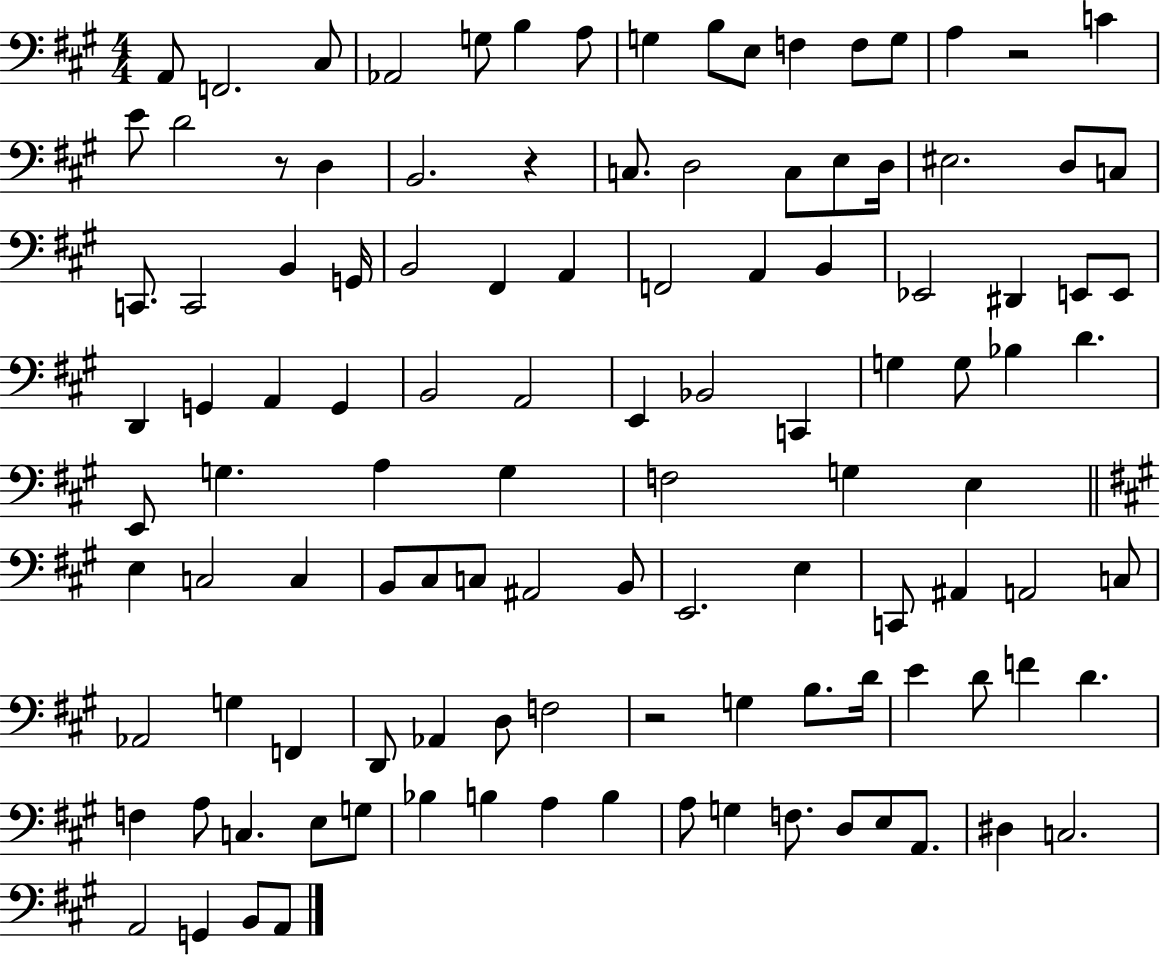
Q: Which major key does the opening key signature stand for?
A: A major